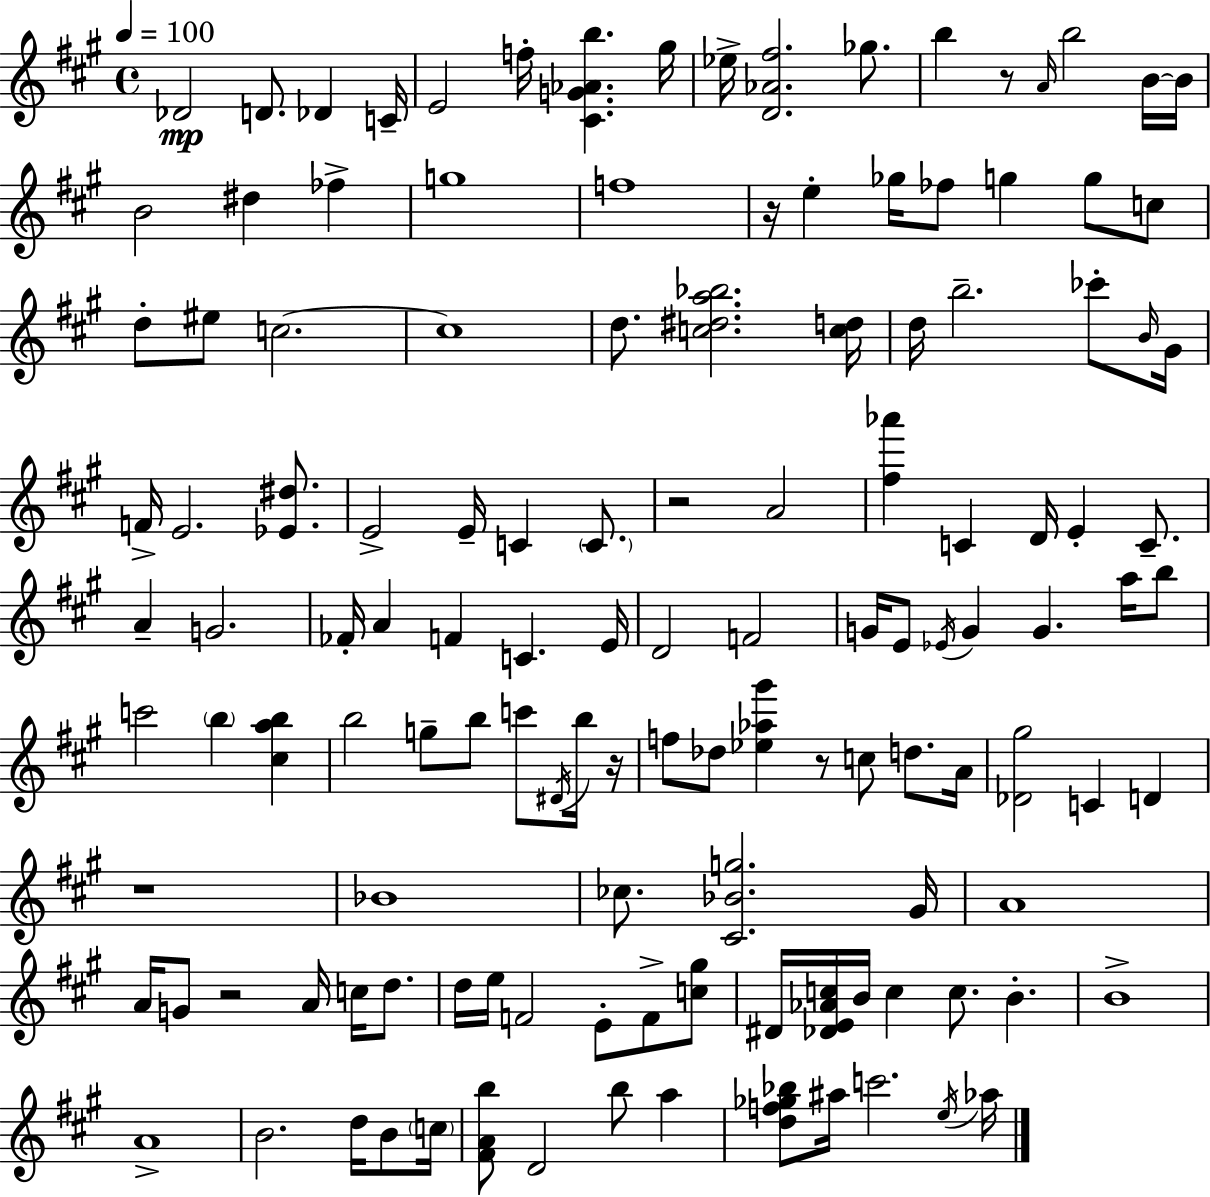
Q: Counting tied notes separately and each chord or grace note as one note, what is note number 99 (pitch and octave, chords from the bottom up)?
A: F4